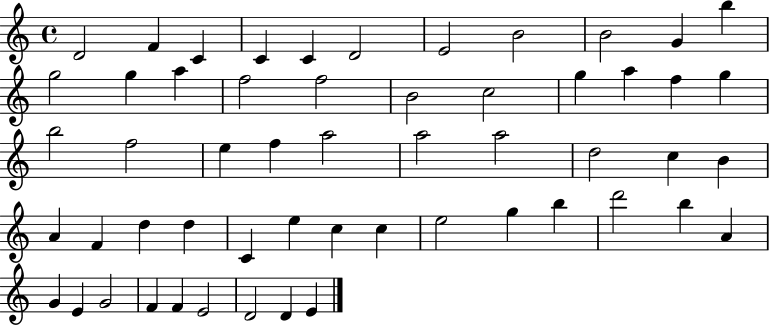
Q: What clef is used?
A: treble